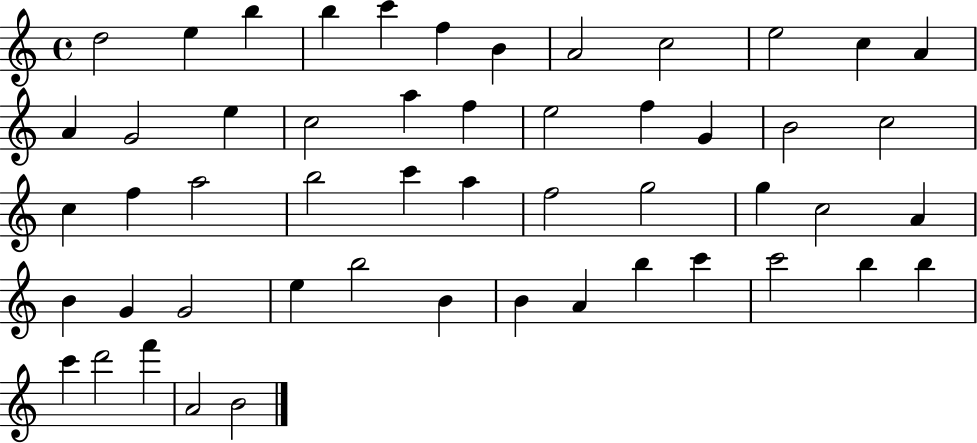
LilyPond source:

{
  \clef treble
  \time 4/4
  \defaultTimeSignature
  \key c \major
  d''2 e''4 b''4 | b''4 c'''4 f''4 b'4 | a'2 c''2 | e''2 c''4 a'4 | \break a'4 g'2 e''4 | c''2 a''4 f''4 | e''2 f''4 g'4 | b'2 c''2 | \break c''4 f''4 a''2 | b''2 c'''4 a''4 | f''2 g''2 | g''4 c''2 a'4 | \break b'4 g'4 g'2 | e''4 b''2 b'4 | b'4 a'4 b''4 c'''4 | c'''2 b''4 b''4 | \break c'''4 d'''2 f'''4 | a'2 b'2 | \bar "|."
}